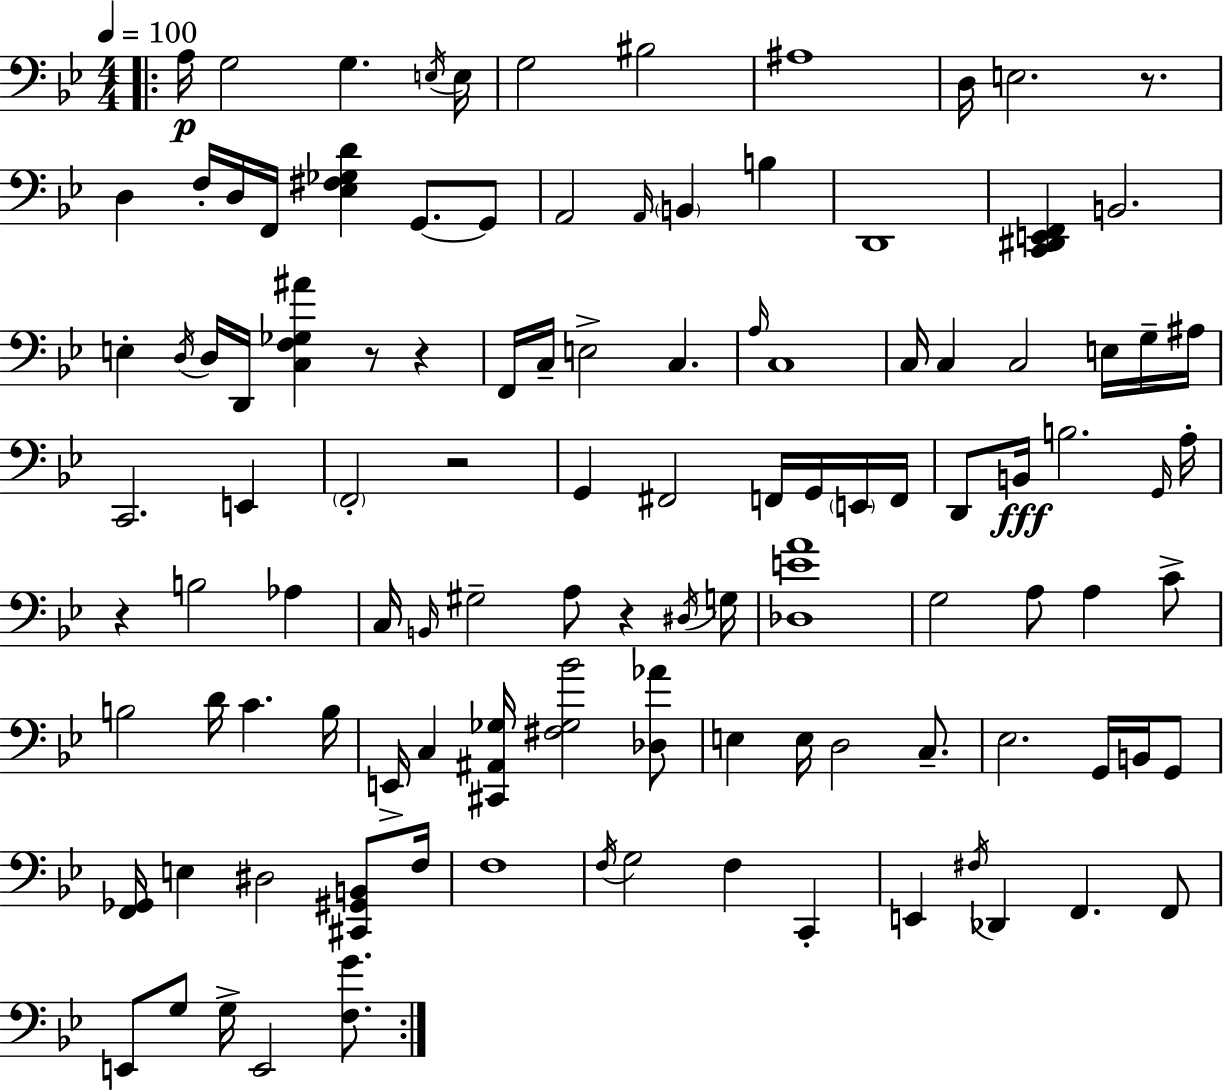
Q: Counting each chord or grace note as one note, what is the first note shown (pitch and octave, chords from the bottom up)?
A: A3